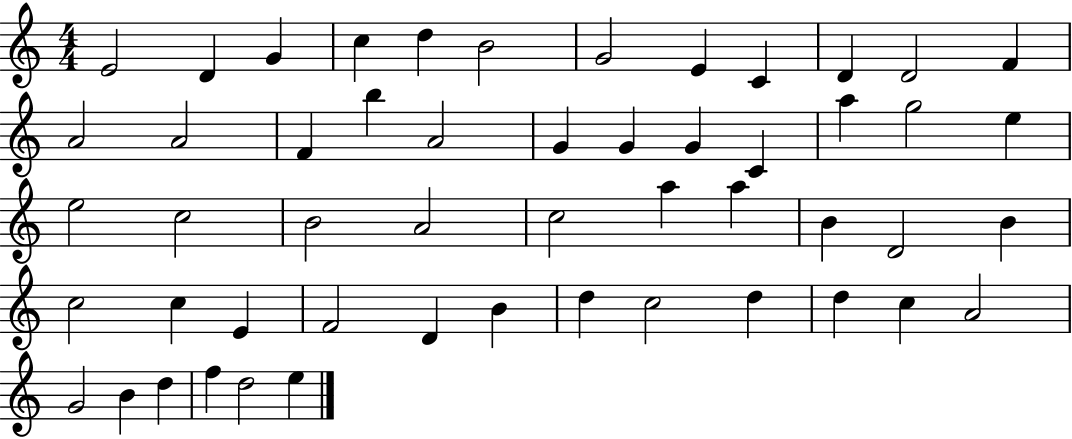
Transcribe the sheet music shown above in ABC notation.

X:1
T:
M:4/4
L:1/8
K:C
E4 D2 G2 | c2 d2 B4 | G4 E2 C2 | D2 D4 F2 |
A4 A4 | F2 b2 A4 | G2 G2 G2 C2 | a2 g4 e2 |
e4 c4 | B4 A4 | c4 a2 a2 | B2 D4 B2 |
c4 c2 E2 | F4 D2 B2 | d2 c4 d2 | d2 c2 A4 |
G4 B2 d2 | f2 d4 e2 |]